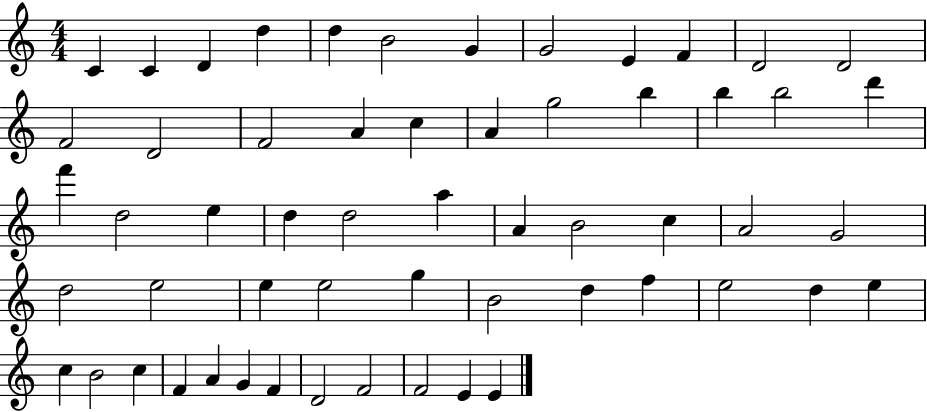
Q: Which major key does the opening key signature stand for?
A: C major